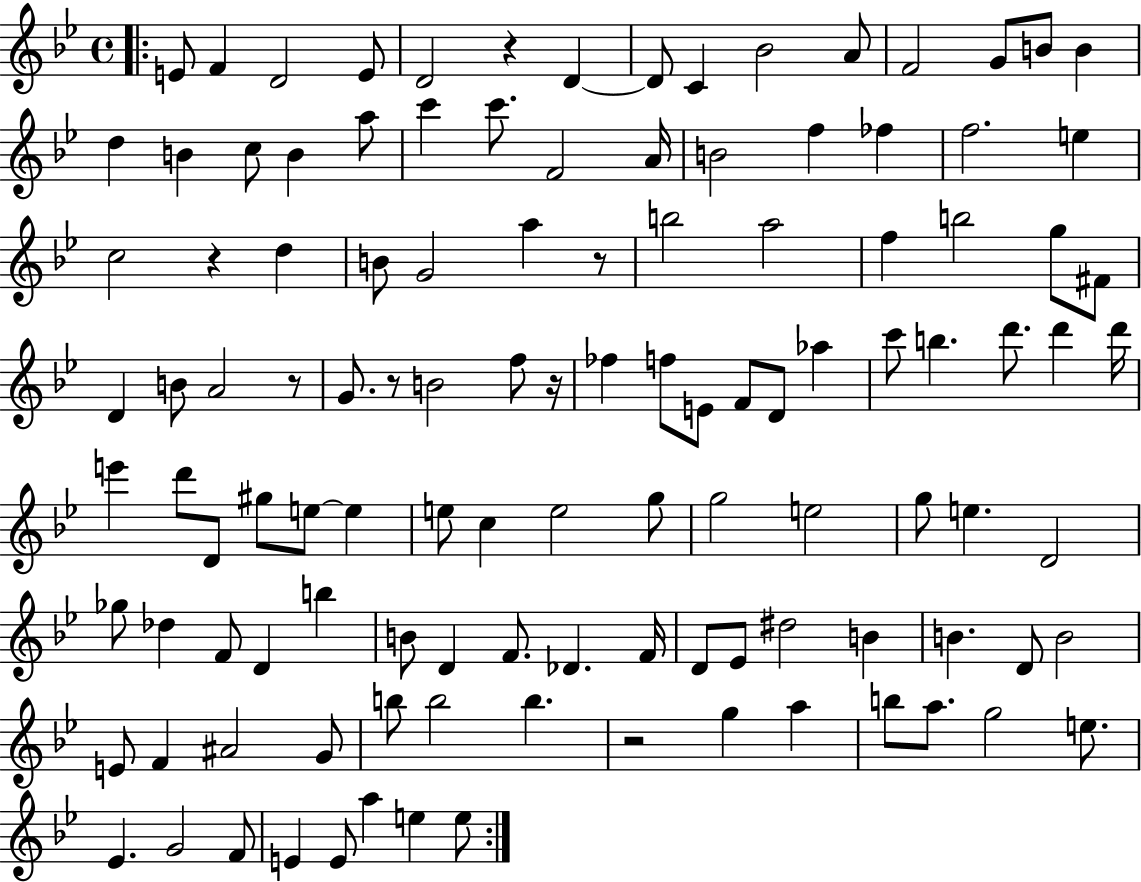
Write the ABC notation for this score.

X:1
T:
M:C
L:1/8
K:Bb
|: =E F2 D4 =E | D4 z2 D2- | D C2 B4 A | F4 G =B =B2 |
d2 =B2 c =B2 a | c'2 c'3/2 F4 A/2 | =B4 f2 _f2 | f6 =e2 |
c4 z2 d2 | =B G4 a2 z | =b4 a4 | f2 =b4 g ^F |
D2 =B A4 z | G3/2 z =B4 f z/2 | _f2 =f =E =F D _a2 | c' =b3 d'3/2 d'2 d'/2 |
=e'2 d' D ^g =e- =e2 | =e c2 =e4 g | g4 =e4 | g =e3 D4 |
_g _d2 F =D2 =b2 | =B D2 F3/2 _D3 F/2 | D E ^d4 =B2 | =B3 D =B4 |
=E F2 ^A4 G | =b =b4 =b3 | z4 g2 a2 | =b a3/2 g4 =e3/2 |
E3 G4 F | =E2 =E a2 =e2 =e :|